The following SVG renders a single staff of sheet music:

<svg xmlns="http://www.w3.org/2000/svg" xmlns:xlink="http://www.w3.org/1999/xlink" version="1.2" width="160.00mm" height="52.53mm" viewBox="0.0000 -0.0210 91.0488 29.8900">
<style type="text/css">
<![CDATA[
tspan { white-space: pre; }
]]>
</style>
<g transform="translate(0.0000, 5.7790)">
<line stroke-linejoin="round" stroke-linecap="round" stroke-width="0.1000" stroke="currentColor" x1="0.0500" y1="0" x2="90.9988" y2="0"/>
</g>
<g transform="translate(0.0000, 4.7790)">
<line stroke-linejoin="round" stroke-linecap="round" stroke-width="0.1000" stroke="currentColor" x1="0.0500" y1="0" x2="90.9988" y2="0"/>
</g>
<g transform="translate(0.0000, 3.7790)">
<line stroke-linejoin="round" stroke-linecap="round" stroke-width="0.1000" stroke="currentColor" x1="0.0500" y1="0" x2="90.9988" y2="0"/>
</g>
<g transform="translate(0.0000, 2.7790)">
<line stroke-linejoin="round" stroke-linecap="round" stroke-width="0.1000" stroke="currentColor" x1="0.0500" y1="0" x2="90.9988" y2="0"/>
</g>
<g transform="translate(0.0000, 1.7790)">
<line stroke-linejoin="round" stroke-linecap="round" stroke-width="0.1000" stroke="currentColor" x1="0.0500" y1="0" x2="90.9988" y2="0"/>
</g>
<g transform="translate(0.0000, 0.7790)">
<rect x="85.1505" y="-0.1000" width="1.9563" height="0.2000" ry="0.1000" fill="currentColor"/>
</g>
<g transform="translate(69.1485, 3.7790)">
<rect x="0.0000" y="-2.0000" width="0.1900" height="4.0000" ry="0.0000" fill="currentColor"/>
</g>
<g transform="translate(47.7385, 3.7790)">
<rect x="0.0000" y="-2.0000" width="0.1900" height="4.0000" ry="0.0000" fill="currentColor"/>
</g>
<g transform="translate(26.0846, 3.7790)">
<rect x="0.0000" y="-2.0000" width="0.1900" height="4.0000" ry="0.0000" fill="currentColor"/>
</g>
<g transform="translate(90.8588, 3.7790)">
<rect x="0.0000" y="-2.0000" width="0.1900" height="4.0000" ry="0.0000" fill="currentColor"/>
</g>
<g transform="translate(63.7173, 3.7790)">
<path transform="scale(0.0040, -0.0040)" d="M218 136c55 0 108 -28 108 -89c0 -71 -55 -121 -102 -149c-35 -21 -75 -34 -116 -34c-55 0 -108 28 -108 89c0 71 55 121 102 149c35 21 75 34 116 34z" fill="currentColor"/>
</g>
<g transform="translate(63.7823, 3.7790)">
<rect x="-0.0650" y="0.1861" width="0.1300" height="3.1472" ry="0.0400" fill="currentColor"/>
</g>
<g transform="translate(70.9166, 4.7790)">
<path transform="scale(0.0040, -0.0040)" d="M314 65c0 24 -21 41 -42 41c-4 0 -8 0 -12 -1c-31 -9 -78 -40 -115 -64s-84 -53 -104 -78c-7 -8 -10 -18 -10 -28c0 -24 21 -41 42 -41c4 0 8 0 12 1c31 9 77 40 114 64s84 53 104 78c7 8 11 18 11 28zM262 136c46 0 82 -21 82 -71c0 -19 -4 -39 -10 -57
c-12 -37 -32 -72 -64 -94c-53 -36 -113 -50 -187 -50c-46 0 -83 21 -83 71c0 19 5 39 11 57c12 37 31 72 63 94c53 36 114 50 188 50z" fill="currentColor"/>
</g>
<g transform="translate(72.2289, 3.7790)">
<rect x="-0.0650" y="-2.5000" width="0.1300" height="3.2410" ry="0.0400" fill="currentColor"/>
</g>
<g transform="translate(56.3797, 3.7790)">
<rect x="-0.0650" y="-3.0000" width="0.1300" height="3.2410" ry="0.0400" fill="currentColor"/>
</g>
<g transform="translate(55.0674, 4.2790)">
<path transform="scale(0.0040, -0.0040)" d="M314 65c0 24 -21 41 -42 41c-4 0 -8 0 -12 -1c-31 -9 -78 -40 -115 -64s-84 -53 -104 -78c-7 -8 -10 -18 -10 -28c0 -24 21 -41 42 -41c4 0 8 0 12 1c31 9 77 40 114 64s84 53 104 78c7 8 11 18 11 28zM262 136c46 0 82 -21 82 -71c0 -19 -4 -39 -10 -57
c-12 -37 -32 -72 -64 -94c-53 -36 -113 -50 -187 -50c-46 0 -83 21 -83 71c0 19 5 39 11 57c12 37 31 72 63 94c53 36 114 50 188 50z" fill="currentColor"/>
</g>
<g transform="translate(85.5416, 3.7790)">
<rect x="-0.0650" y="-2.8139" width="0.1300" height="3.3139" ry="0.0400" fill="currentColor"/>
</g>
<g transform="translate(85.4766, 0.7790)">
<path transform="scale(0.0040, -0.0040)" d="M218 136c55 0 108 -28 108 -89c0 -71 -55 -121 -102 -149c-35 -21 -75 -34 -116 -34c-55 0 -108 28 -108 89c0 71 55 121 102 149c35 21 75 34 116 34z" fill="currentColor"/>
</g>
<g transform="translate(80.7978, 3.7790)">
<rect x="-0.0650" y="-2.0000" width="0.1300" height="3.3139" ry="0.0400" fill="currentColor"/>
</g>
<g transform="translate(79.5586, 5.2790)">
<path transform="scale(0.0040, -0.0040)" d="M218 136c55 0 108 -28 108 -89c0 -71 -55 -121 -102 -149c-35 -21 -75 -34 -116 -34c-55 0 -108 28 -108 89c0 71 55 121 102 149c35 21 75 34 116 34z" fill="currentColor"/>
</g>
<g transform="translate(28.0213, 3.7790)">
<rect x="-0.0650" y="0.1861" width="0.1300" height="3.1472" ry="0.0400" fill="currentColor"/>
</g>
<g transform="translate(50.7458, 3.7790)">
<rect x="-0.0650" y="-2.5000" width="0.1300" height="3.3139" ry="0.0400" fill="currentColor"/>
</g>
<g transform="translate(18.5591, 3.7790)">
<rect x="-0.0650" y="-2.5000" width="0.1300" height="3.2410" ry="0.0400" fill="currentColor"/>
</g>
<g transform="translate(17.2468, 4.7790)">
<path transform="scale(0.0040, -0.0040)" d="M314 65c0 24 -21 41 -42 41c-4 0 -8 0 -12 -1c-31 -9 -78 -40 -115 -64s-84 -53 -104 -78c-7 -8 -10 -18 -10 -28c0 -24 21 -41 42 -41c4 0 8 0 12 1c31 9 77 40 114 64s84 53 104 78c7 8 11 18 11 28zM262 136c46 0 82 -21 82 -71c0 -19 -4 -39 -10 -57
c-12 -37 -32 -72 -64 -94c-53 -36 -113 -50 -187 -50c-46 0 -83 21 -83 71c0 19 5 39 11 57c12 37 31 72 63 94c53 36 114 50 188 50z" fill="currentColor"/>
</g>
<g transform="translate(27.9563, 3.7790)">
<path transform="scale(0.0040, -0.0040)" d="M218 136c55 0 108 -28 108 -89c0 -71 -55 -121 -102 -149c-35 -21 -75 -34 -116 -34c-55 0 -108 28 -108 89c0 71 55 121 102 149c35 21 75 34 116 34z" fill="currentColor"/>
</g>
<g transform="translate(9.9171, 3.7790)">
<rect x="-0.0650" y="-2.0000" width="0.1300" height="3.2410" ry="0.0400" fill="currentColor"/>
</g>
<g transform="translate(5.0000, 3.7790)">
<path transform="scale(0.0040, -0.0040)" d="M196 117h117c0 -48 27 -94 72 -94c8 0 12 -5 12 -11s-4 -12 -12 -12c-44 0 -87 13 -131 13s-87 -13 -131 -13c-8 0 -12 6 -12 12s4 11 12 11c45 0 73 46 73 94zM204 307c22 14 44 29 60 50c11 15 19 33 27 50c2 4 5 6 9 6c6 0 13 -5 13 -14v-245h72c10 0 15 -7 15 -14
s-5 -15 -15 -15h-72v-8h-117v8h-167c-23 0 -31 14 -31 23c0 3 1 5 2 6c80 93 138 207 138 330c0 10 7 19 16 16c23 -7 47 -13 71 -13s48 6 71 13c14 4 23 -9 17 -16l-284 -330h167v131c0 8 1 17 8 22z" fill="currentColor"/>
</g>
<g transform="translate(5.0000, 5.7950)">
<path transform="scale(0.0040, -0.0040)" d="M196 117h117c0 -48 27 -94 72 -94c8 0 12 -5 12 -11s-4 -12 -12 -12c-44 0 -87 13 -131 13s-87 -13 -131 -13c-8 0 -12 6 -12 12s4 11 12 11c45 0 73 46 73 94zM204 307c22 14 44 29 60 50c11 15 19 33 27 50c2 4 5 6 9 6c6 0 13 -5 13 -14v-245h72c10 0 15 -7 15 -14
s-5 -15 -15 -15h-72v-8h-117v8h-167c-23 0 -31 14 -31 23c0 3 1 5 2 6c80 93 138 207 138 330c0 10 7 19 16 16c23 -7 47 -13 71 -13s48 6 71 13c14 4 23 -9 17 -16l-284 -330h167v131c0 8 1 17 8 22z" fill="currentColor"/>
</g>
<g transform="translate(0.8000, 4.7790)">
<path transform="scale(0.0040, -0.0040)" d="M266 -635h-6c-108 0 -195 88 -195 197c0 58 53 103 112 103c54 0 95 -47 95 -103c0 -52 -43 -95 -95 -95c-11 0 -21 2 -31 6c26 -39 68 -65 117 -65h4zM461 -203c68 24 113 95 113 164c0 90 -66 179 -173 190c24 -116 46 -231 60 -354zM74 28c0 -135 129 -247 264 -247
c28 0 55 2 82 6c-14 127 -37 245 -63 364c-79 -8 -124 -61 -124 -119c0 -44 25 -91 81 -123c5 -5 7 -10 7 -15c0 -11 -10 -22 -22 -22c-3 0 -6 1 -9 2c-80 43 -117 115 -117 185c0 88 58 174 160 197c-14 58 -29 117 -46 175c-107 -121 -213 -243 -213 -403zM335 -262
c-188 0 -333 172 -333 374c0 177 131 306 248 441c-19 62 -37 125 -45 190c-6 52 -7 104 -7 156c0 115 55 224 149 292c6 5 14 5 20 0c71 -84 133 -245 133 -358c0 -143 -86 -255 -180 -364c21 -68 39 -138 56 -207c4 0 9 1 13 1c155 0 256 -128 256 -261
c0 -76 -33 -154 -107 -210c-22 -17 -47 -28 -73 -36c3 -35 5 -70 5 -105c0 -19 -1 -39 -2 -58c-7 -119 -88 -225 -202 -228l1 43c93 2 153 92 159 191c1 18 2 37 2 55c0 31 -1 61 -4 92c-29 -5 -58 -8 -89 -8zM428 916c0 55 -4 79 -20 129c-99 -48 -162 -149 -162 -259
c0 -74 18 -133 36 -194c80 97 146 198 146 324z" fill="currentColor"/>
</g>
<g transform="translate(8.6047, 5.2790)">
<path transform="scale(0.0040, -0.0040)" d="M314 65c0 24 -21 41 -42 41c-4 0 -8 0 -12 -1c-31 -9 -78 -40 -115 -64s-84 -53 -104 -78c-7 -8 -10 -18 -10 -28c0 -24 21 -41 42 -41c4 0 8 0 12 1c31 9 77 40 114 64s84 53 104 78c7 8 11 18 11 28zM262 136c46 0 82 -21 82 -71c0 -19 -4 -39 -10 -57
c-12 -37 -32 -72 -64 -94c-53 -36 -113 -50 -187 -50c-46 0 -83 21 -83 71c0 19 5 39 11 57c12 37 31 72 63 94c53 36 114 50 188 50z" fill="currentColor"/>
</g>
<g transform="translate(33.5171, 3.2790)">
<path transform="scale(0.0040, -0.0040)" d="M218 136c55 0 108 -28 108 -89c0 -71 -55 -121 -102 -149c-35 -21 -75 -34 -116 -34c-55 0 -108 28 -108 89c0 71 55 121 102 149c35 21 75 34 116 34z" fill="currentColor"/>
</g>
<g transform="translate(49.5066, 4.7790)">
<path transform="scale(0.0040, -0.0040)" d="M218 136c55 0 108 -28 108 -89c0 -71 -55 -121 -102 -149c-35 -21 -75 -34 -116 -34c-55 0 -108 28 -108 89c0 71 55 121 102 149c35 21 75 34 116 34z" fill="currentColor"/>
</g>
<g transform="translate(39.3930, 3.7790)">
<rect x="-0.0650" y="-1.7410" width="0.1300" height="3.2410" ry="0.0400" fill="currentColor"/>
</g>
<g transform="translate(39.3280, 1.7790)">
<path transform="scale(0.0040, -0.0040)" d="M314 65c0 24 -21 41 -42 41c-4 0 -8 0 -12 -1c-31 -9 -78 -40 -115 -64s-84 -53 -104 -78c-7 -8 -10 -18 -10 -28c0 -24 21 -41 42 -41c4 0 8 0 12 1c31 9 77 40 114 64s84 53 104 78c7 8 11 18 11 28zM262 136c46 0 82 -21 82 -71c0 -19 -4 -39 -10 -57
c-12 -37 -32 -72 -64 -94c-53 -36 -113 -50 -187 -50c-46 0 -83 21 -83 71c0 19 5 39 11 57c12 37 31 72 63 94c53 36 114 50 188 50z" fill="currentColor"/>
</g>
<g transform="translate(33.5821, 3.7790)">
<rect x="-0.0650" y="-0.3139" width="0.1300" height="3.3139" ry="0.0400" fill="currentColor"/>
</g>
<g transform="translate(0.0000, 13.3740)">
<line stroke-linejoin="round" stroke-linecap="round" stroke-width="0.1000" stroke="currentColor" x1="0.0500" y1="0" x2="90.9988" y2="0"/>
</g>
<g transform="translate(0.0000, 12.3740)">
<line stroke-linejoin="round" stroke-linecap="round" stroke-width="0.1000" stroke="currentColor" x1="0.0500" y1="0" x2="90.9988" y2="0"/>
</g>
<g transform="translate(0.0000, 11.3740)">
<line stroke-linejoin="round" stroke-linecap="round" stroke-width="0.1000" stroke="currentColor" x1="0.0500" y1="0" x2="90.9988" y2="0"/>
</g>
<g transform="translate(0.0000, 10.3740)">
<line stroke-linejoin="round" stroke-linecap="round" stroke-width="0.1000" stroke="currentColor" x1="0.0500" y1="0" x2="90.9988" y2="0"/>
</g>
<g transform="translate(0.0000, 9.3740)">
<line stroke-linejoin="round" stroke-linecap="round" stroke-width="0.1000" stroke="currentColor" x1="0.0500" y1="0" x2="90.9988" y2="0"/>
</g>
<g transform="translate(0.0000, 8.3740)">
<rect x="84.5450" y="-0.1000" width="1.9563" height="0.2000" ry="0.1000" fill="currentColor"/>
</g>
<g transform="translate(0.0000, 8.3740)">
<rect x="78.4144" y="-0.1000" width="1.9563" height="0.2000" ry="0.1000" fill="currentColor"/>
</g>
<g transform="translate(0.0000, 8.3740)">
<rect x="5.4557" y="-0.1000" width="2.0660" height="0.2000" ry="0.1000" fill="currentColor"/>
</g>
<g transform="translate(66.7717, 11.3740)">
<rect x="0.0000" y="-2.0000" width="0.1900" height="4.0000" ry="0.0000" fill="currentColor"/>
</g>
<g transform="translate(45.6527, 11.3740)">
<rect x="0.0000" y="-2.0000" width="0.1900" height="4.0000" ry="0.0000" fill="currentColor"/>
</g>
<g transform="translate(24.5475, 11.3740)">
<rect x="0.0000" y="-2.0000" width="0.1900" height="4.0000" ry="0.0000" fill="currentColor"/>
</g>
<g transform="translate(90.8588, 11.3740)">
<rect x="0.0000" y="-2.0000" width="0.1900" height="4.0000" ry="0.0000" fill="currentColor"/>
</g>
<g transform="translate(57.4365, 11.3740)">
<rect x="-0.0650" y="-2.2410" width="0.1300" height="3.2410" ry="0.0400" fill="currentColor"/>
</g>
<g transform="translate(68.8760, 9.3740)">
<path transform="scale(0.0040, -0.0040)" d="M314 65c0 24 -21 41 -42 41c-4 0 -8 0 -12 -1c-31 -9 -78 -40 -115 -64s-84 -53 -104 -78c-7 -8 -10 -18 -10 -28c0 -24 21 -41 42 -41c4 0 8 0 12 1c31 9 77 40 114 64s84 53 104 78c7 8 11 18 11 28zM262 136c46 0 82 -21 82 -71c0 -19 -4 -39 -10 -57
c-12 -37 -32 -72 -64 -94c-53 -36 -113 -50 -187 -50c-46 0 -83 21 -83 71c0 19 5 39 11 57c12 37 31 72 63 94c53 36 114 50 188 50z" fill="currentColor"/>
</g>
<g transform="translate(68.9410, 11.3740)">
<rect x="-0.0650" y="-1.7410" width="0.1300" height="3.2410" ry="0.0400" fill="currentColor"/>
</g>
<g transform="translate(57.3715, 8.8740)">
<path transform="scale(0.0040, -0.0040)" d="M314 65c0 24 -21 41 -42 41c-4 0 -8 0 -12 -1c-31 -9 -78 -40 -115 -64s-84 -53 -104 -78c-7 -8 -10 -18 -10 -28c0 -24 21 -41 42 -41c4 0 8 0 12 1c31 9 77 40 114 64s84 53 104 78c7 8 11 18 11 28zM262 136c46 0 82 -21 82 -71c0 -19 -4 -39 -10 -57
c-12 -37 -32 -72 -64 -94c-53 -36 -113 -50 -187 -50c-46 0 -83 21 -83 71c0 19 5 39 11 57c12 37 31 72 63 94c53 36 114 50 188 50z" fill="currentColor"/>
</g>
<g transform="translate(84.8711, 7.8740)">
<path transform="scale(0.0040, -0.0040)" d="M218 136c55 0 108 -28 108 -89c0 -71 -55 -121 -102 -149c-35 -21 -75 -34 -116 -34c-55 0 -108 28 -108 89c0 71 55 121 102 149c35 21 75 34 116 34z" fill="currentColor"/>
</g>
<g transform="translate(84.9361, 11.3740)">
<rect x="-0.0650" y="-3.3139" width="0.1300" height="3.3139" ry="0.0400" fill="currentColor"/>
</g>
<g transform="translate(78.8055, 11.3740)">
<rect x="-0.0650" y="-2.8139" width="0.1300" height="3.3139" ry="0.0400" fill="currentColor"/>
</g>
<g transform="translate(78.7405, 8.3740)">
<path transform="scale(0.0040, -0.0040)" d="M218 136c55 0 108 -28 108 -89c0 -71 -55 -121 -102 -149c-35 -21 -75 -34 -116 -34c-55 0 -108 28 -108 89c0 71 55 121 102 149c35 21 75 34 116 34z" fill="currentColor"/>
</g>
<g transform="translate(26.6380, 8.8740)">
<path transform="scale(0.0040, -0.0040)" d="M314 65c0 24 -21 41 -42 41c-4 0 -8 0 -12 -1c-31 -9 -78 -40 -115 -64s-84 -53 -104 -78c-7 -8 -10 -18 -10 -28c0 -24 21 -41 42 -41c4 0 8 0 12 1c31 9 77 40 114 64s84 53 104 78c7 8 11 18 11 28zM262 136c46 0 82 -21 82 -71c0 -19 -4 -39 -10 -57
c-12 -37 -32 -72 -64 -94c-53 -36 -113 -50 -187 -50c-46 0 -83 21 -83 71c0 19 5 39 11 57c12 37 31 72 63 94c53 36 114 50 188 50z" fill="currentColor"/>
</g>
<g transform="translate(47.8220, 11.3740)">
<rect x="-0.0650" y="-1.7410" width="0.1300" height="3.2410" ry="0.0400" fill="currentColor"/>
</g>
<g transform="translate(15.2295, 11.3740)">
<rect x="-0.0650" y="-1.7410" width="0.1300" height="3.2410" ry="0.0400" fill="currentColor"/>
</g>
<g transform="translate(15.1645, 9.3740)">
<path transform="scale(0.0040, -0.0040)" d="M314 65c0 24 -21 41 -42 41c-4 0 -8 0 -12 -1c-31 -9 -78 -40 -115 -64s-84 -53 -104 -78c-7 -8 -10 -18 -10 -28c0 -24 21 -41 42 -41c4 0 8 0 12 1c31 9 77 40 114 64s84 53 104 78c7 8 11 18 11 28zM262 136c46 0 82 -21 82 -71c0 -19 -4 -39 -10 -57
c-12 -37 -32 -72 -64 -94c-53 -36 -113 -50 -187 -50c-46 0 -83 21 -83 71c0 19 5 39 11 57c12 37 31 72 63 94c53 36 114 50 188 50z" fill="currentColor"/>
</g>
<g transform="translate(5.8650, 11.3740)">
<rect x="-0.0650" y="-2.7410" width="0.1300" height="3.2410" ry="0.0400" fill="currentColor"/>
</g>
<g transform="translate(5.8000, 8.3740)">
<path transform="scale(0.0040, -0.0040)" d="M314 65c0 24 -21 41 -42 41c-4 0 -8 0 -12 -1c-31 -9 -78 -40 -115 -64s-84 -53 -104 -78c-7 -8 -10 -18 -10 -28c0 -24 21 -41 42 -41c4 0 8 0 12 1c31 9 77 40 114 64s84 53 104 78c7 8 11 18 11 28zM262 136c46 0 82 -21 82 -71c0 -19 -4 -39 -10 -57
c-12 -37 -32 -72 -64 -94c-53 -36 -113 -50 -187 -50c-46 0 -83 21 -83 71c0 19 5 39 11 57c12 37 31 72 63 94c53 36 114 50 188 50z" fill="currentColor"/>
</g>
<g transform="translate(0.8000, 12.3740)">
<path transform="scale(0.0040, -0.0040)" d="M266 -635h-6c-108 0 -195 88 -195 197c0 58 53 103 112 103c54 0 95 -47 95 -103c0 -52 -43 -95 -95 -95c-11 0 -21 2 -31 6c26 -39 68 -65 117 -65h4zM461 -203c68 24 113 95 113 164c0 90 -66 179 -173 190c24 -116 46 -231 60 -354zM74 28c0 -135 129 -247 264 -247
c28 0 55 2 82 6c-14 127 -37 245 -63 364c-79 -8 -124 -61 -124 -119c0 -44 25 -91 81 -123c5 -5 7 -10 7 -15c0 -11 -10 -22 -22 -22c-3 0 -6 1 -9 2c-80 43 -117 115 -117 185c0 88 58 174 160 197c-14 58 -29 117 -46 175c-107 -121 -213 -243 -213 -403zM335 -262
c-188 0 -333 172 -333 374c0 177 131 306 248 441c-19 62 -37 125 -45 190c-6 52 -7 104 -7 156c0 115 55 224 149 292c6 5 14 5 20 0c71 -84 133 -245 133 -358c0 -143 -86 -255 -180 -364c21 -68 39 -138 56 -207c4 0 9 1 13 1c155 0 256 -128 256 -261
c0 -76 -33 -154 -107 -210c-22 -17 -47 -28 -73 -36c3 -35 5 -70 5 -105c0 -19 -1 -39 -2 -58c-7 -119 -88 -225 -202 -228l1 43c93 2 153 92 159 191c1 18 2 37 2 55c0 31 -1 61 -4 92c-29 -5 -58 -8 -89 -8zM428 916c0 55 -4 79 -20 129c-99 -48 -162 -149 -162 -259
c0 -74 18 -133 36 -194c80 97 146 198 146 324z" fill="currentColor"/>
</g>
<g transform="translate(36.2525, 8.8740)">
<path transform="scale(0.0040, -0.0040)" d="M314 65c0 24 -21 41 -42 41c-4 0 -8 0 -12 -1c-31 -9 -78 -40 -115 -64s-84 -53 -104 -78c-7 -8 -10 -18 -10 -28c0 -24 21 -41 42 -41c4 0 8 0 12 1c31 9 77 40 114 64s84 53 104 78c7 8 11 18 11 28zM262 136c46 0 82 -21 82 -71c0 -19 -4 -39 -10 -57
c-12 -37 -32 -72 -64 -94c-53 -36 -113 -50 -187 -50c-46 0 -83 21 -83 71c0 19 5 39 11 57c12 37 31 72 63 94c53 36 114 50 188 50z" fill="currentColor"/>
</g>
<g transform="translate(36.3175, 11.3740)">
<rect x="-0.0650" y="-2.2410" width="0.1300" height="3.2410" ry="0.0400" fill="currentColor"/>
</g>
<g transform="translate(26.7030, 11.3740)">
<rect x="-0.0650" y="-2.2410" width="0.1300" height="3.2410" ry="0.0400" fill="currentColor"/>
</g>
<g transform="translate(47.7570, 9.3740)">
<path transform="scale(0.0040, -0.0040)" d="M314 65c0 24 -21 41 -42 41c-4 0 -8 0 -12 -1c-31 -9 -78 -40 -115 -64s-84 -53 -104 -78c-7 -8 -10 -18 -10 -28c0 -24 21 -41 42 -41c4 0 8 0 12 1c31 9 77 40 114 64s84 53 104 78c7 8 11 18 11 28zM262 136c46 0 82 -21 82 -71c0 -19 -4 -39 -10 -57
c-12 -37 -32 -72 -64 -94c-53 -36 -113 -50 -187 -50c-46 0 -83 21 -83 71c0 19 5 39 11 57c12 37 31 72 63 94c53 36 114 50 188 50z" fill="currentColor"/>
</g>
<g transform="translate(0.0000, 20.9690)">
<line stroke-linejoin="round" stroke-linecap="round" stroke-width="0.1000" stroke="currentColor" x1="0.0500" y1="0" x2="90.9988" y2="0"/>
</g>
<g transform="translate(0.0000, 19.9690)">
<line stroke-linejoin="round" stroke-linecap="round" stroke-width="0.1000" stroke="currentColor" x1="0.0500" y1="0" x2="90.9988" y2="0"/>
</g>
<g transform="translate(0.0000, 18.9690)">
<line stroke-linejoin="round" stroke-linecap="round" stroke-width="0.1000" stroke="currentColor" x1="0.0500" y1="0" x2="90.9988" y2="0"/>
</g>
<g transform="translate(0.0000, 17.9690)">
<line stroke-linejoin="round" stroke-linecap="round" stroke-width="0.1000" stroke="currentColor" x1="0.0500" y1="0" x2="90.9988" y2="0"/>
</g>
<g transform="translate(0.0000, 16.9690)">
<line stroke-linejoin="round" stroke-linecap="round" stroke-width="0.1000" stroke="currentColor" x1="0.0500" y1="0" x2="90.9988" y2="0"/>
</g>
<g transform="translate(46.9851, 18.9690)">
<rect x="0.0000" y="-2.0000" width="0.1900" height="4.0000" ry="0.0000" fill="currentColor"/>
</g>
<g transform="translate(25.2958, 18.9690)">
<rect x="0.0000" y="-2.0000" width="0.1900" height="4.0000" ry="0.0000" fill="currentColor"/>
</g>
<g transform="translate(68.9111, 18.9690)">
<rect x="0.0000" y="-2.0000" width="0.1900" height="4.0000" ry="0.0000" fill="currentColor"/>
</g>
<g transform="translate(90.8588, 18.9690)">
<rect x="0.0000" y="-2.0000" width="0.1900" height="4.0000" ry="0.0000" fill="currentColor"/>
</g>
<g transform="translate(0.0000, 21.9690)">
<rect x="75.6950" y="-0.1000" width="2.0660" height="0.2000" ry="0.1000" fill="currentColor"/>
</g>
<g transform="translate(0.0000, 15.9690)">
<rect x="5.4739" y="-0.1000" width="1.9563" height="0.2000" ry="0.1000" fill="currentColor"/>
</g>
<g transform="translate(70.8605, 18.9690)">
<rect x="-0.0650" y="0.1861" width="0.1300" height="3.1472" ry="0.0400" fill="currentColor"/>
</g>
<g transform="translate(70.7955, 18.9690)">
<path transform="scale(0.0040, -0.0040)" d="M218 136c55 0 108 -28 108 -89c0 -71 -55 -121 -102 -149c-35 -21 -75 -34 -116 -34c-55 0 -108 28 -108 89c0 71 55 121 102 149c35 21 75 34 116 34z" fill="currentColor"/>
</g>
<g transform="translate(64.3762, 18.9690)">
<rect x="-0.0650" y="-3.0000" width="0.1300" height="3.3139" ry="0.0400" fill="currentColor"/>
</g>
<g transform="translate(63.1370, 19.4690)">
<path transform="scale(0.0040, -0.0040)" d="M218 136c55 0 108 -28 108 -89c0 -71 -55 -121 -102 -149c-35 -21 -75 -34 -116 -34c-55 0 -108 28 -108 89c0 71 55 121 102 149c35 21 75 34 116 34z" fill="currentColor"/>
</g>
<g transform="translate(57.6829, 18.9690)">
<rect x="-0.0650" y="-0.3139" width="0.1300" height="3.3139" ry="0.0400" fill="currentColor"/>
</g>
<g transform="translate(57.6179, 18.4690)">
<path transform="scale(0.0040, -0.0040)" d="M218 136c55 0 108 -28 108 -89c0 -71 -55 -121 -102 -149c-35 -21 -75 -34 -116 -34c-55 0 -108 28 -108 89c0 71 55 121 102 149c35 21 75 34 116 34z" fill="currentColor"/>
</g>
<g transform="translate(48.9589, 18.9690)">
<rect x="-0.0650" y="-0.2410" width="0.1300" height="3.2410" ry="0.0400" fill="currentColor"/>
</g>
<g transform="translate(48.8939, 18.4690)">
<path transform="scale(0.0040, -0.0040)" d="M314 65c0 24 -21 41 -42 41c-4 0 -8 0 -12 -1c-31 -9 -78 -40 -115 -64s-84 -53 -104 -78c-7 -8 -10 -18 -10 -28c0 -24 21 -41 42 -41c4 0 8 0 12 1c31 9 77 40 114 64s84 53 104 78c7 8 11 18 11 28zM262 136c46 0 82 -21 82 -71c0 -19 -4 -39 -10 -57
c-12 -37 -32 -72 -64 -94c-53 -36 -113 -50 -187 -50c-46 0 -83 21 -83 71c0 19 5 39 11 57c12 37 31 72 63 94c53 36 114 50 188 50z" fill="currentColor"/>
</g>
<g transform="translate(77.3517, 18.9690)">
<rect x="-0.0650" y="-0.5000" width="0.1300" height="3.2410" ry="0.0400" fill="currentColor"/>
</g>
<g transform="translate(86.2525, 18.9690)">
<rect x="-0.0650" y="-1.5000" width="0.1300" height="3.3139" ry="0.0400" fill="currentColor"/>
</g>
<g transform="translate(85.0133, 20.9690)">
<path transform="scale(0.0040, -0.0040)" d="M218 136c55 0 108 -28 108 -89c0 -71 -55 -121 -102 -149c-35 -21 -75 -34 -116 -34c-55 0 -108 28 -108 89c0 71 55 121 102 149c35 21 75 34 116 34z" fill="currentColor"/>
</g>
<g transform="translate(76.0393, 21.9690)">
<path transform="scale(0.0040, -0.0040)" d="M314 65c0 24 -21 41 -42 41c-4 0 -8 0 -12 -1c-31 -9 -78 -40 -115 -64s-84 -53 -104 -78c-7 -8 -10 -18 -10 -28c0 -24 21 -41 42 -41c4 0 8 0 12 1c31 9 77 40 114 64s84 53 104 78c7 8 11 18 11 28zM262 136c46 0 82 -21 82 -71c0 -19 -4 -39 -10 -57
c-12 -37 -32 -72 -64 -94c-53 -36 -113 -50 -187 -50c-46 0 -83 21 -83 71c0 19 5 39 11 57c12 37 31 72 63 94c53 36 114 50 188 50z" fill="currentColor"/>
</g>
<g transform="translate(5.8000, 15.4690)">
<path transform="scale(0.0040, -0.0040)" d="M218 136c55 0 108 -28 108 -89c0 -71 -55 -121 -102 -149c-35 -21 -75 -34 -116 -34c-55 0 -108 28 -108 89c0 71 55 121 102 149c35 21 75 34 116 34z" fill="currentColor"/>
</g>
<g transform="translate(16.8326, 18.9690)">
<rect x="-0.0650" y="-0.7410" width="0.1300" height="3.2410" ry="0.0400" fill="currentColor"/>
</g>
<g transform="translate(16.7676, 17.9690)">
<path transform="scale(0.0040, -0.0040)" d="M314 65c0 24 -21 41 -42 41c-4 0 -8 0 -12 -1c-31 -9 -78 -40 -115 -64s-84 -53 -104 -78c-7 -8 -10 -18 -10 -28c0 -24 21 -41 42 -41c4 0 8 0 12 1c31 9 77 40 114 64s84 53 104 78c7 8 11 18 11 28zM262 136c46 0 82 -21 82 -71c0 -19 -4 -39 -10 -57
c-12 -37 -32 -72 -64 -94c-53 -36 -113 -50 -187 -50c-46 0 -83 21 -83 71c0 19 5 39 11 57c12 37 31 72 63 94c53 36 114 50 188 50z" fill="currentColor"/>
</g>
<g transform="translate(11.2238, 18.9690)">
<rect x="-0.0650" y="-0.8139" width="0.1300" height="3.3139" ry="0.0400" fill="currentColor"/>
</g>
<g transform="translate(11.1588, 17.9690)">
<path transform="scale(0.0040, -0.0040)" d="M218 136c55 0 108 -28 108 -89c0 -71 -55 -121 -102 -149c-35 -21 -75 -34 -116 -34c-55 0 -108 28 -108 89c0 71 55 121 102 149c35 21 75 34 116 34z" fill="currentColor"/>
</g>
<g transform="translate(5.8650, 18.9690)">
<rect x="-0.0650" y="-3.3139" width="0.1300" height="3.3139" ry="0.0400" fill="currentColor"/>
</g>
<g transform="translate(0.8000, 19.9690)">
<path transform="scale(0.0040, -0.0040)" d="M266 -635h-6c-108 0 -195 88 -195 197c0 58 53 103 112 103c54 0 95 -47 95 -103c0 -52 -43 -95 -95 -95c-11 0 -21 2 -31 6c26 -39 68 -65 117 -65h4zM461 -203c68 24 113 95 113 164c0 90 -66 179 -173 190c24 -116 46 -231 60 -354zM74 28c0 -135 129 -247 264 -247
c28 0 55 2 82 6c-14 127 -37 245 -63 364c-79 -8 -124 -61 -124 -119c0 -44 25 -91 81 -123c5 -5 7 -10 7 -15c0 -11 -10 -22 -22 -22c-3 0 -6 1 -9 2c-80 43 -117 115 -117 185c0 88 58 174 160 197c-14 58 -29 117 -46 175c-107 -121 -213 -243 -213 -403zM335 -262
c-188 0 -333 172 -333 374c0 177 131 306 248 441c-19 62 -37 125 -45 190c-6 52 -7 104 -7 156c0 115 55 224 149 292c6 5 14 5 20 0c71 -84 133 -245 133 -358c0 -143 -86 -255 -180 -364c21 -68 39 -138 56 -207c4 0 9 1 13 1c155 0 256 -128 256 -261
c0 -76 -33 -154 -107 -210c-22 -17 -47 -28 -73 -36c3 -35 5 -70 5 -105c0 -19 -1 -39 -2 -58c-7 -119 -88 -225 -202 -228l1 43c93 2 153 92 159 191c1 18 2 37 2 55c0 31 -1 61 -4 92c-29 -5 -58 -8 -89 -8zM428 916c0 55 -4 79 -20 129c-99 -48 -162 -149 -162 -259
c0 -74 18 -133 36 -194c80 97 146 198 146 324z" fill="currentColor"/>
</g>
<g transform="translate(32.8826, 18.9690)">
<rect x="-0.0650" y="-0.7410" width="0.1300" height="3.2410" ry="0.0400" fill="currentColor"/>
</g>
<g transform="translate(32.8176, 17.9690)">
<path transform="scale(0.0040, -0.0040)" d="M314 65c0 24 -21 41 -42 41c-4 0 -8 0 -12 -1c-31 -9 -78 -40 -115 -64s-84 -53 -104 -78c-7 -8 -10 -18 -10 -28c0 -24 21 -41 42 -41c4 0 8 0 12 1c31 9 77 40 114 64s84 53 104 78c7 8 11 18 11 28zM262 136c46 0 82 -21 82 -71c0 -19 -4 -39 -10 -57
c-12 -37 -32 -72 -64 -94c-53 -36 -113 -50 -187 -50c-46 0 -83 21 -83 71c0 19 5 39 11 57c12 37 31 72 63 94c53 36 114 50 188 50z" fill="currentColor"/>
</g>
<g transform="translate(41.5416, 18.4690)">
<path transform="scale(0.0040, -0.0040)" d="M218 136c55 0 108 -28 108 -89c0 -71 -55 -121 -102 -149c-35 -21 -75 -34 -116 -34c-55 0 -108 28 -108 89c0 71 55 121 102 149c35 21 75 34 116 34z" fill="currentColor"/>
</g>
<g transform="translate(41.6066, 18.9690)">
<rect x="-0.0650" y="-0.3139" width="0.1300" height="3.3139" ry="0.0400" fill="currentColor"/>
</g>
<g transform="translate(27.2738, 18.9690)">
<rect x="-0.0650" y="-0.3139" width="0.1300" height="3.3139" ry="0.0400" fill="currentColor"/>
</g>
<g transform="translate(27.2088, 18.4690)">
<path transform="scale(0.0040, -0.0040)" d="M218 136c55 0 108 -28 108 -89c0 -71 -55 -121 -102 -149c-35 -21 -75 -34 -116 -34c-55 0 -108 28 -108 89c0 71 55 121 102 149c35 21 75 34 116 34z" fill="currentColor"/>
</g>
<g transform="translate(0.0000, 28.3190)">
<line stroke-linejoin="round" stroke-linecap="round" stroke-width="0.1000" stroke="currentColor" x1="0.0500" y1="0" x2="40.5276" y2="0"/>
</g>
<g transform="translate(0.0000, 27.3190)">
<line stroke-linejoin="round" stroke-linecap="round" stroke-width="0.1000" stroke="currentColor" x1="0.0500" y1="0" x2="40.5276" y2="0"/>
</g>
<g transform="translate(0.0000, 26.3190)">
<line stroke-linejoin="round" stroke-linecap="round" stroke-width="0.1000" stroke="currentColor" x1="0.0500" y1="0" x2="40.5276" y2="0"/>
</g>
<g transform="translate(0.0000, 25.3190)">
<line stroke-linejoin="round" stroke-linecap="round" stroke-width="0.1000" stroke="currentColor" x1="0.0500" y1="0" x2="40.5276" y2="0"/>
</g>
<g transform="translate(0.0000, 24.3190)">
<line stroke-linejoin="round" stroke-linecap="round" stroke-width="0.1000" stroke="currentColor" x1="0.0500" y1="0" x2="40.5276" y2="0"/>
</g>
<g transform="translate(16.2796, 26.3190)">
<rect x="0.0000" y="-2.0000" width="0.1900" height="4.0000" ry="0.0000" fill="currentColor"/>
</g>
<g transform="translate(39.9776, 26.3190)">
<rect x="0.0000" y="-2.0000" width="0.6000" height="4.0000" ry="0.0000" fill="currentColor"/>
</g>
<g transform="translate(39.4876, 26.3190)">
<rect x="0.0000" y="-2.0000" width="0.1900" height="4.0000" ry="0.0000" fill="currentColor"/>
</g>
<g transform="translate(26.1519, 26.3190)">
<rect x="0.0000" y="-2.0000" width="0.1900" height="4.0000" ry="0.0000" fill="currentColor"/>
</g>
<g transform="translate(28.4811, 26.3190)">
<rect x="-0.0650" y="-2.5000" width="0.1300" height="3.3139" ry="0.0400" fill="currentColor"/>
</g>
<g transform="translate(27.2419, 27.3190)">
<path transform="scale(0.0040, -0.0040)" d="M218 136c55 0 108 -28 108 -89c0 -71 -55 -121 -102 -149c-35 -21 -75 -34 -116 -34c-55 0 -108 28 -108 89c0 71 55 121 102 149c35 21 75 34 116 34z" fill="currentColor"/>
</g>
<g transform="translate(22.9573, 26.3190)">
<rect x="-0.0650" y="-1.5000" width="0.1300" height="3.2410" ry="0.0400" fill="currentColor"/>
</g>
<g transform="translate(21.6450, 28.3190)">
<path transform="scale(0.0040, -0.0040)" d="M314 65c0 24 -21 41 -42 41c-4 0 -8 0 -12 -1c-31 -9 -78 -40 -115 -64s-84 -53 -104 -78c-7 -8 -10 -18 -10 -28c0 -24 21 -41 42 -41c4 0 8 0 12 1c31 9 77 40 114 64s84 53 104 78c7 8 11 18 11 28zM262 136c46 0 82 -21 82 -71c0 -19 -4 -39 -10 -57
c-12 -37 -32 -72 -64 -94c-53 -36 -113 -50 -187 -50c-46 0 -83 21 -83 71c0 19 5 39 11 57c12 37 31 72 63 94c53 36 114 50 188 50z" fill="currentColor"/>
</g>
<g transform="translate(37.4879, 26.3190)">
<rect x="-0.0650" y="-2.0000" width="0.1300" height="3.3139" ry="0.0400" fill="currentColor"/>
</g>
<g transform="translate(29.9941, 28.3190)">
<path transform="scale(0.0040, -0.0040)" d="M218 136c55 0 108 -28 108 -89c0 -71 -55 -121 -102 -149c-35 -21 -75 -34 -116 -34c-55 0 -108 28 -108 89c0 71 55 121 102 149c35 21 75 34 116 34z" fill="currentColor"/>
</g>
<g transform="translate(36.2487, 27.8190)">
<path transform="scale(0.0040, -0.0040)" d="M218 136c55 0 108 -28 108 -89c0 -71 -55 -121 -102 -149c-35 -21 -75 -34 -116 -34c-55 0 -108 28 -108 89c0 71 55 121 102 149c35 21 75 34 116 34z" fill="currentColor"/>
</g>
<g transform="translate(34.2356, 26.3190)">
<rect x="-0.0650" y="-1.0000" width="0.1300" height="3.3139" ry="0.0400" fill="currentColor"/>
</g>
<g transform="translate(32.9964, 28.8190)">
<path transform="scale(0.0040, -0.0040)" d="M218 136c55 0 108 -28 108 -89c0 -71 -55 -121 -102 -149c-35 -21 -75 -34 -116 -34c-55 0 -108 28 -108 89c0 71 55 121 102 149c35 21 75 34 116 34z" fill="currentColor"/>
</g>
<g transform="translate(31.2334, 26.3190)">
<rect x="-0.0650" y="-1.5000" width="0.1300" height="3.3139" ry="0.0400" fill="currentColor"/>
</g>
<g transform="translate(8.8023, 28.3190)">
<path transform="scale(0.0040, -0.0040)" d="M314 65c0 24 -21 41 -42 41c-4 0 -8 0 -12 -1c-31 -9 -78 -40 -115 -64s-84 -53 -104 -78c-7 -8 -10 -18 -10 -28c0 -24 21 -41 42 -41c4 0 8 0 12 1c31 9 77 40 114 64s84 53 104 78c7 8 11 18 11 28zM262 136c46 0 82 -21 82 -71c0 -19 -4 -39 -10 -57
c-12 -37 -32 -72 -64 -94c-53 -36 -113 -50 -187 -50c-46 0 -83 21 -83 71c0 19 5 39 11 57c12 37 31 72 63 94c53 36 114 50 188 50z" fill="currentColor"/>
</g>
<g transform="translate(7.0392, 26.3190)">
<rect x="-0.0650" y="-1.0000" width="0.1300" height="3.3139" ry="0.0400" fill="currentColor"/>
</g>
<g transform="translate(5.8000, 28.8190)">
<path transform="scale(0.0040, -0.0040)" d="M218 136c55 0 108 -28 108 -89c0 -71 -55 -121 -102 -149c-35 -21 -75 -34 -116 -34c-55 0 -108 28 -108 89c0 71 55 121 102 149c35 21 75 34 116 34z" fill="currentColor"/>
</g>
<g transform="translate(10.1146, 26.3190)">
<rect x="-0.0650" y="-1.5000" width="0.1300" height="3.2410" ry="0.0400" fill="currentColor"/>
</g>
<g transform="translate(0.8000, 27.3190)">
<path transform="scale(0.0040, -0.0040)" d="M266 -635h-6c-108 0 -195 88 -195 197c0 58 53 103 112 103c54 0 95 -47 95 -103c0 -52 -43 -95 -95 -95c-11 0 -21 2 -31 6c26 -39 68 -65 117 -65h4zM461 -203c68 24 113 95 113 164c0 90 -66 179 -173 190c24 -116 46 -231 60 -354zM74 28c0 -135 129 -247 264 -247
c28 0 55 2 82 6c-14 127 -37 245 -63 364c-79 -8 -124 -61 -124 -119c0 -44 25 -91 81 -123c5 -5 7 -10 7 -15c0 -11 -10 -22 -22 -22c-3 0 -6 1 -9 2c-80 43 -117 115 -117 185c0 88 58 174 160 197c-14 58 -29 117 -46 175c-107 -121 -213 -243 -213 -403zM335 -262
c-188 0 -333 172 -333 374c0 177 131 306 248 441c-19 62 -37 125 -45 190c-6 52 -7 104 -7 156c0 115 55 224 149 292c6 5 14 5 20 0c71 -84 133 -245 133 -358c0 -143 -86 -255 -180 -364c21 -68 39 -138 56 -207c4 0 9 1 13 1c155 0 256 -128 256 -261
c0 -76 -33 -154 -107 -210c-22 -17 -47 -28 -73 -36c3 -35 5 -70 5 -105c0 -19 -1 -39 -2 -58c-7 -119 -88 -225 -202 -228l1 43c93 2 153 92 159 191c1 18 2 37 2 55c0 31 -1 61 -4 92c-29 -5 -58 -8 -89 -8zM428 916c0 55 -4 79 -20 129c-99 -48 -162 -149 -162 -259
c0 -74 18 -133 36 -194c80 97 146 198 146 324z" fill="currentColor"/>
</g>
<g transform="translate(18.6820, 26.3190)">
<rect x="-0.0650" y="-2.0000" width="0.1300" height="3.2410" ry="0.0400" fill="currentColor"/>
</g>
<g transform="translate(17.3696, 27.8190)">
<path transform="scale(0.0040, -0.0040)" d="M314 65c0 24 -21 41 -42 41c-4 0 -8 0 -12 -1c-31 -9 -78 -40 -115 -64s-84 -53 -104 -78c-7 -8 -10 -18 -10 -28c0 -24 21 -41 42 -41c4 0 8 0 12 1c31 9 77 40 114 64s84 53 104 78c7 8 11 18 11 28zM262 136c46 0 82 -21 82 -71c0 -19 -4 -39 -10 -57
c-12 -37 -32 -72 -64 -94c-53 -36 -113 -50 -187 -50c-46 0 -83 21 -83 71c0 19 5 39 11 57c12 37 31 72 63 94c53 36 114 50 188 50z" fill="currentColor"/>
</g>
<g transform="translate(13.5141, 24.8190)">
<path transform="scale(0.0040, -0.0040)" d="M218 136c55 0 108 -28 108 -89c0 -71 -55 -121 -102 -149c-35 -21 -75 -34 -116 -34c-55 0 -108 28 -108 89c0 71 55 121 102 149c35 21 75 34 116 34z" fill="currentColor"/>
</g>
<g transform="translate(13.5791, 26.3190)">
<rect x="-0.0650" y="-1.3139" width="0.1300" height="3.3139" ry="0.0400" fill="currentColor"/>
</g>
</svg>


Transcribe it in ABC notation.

X:1
T:
M:4/4
L:1/8
K:C
F4 G4 | B2 c2 f4 | G2 A4 B2 | G4 F2 a2 |
a4 f4 | g4 g4 | f4 g4 | f4 a2 b2 |
b2 d2 d4 | c2 d4 c2 | c4 c2 A2 | B2 C4 E2 |
D2 E4 e2 | F4 E4 | G2 E2 D2 F2 |]